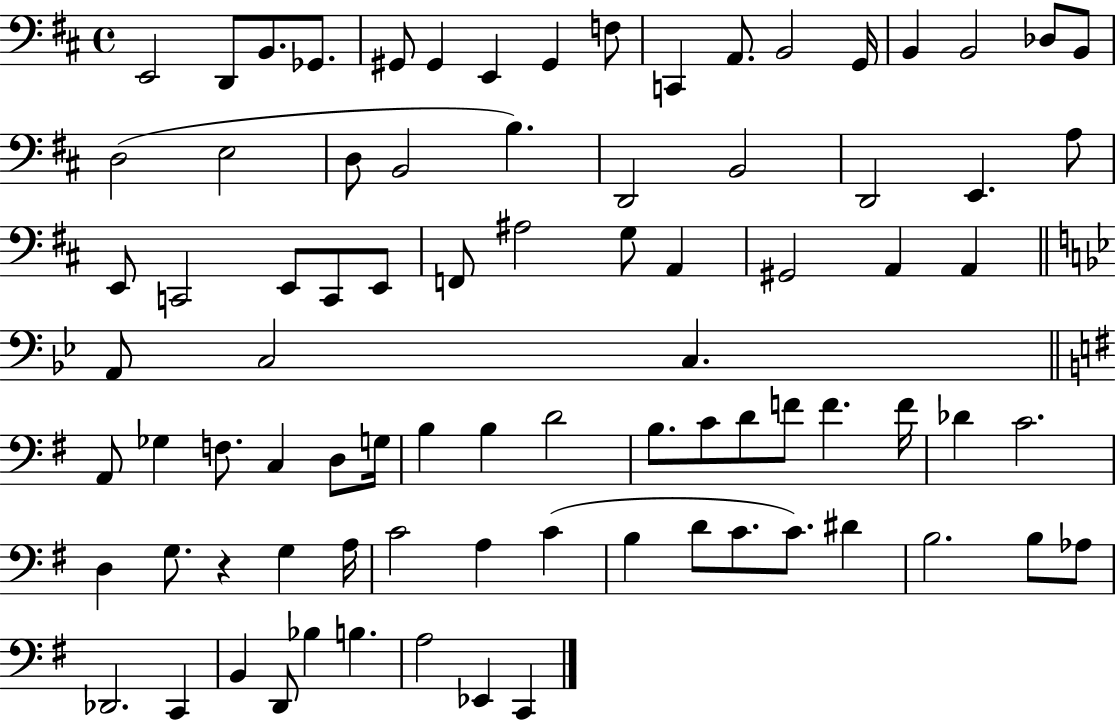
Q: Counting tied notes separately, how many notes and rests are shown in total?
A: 84